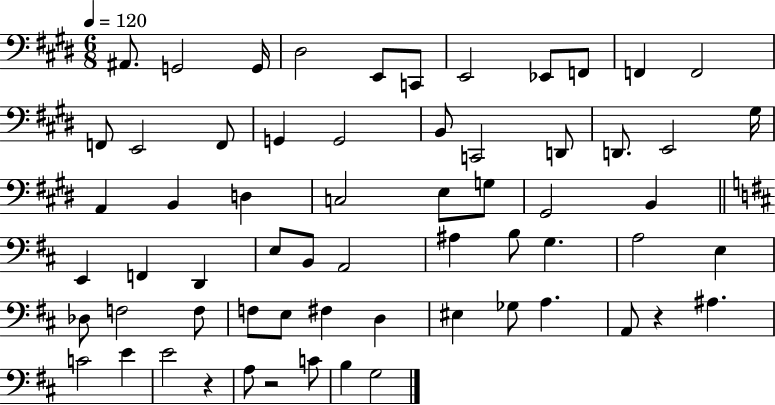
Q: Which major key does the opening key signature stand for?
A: E major